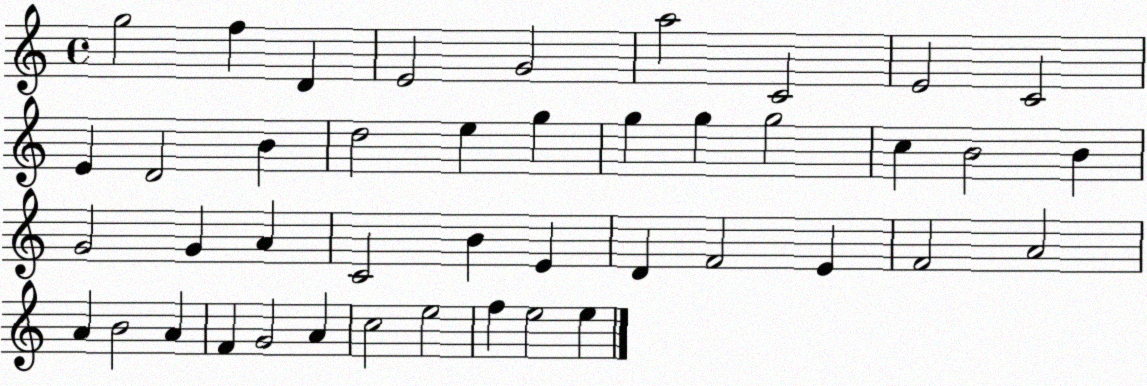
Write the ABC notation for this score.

X:1
T:
M:C
L:1/8
K:C
g4 f2 D2 | E4 G4 | a4 C4 | E4 C4 |
E2 D4 B2 | d4 e2 g2 | g2 g2 g4 | c2 B4 B2 |
G4 G2 A2 | C4 B2 E2 | D2 F4 E2 | F4 A4 |
A2 B4 A2 | F2 G4 A2 | c4 e4 | f2 e4 e2 |]